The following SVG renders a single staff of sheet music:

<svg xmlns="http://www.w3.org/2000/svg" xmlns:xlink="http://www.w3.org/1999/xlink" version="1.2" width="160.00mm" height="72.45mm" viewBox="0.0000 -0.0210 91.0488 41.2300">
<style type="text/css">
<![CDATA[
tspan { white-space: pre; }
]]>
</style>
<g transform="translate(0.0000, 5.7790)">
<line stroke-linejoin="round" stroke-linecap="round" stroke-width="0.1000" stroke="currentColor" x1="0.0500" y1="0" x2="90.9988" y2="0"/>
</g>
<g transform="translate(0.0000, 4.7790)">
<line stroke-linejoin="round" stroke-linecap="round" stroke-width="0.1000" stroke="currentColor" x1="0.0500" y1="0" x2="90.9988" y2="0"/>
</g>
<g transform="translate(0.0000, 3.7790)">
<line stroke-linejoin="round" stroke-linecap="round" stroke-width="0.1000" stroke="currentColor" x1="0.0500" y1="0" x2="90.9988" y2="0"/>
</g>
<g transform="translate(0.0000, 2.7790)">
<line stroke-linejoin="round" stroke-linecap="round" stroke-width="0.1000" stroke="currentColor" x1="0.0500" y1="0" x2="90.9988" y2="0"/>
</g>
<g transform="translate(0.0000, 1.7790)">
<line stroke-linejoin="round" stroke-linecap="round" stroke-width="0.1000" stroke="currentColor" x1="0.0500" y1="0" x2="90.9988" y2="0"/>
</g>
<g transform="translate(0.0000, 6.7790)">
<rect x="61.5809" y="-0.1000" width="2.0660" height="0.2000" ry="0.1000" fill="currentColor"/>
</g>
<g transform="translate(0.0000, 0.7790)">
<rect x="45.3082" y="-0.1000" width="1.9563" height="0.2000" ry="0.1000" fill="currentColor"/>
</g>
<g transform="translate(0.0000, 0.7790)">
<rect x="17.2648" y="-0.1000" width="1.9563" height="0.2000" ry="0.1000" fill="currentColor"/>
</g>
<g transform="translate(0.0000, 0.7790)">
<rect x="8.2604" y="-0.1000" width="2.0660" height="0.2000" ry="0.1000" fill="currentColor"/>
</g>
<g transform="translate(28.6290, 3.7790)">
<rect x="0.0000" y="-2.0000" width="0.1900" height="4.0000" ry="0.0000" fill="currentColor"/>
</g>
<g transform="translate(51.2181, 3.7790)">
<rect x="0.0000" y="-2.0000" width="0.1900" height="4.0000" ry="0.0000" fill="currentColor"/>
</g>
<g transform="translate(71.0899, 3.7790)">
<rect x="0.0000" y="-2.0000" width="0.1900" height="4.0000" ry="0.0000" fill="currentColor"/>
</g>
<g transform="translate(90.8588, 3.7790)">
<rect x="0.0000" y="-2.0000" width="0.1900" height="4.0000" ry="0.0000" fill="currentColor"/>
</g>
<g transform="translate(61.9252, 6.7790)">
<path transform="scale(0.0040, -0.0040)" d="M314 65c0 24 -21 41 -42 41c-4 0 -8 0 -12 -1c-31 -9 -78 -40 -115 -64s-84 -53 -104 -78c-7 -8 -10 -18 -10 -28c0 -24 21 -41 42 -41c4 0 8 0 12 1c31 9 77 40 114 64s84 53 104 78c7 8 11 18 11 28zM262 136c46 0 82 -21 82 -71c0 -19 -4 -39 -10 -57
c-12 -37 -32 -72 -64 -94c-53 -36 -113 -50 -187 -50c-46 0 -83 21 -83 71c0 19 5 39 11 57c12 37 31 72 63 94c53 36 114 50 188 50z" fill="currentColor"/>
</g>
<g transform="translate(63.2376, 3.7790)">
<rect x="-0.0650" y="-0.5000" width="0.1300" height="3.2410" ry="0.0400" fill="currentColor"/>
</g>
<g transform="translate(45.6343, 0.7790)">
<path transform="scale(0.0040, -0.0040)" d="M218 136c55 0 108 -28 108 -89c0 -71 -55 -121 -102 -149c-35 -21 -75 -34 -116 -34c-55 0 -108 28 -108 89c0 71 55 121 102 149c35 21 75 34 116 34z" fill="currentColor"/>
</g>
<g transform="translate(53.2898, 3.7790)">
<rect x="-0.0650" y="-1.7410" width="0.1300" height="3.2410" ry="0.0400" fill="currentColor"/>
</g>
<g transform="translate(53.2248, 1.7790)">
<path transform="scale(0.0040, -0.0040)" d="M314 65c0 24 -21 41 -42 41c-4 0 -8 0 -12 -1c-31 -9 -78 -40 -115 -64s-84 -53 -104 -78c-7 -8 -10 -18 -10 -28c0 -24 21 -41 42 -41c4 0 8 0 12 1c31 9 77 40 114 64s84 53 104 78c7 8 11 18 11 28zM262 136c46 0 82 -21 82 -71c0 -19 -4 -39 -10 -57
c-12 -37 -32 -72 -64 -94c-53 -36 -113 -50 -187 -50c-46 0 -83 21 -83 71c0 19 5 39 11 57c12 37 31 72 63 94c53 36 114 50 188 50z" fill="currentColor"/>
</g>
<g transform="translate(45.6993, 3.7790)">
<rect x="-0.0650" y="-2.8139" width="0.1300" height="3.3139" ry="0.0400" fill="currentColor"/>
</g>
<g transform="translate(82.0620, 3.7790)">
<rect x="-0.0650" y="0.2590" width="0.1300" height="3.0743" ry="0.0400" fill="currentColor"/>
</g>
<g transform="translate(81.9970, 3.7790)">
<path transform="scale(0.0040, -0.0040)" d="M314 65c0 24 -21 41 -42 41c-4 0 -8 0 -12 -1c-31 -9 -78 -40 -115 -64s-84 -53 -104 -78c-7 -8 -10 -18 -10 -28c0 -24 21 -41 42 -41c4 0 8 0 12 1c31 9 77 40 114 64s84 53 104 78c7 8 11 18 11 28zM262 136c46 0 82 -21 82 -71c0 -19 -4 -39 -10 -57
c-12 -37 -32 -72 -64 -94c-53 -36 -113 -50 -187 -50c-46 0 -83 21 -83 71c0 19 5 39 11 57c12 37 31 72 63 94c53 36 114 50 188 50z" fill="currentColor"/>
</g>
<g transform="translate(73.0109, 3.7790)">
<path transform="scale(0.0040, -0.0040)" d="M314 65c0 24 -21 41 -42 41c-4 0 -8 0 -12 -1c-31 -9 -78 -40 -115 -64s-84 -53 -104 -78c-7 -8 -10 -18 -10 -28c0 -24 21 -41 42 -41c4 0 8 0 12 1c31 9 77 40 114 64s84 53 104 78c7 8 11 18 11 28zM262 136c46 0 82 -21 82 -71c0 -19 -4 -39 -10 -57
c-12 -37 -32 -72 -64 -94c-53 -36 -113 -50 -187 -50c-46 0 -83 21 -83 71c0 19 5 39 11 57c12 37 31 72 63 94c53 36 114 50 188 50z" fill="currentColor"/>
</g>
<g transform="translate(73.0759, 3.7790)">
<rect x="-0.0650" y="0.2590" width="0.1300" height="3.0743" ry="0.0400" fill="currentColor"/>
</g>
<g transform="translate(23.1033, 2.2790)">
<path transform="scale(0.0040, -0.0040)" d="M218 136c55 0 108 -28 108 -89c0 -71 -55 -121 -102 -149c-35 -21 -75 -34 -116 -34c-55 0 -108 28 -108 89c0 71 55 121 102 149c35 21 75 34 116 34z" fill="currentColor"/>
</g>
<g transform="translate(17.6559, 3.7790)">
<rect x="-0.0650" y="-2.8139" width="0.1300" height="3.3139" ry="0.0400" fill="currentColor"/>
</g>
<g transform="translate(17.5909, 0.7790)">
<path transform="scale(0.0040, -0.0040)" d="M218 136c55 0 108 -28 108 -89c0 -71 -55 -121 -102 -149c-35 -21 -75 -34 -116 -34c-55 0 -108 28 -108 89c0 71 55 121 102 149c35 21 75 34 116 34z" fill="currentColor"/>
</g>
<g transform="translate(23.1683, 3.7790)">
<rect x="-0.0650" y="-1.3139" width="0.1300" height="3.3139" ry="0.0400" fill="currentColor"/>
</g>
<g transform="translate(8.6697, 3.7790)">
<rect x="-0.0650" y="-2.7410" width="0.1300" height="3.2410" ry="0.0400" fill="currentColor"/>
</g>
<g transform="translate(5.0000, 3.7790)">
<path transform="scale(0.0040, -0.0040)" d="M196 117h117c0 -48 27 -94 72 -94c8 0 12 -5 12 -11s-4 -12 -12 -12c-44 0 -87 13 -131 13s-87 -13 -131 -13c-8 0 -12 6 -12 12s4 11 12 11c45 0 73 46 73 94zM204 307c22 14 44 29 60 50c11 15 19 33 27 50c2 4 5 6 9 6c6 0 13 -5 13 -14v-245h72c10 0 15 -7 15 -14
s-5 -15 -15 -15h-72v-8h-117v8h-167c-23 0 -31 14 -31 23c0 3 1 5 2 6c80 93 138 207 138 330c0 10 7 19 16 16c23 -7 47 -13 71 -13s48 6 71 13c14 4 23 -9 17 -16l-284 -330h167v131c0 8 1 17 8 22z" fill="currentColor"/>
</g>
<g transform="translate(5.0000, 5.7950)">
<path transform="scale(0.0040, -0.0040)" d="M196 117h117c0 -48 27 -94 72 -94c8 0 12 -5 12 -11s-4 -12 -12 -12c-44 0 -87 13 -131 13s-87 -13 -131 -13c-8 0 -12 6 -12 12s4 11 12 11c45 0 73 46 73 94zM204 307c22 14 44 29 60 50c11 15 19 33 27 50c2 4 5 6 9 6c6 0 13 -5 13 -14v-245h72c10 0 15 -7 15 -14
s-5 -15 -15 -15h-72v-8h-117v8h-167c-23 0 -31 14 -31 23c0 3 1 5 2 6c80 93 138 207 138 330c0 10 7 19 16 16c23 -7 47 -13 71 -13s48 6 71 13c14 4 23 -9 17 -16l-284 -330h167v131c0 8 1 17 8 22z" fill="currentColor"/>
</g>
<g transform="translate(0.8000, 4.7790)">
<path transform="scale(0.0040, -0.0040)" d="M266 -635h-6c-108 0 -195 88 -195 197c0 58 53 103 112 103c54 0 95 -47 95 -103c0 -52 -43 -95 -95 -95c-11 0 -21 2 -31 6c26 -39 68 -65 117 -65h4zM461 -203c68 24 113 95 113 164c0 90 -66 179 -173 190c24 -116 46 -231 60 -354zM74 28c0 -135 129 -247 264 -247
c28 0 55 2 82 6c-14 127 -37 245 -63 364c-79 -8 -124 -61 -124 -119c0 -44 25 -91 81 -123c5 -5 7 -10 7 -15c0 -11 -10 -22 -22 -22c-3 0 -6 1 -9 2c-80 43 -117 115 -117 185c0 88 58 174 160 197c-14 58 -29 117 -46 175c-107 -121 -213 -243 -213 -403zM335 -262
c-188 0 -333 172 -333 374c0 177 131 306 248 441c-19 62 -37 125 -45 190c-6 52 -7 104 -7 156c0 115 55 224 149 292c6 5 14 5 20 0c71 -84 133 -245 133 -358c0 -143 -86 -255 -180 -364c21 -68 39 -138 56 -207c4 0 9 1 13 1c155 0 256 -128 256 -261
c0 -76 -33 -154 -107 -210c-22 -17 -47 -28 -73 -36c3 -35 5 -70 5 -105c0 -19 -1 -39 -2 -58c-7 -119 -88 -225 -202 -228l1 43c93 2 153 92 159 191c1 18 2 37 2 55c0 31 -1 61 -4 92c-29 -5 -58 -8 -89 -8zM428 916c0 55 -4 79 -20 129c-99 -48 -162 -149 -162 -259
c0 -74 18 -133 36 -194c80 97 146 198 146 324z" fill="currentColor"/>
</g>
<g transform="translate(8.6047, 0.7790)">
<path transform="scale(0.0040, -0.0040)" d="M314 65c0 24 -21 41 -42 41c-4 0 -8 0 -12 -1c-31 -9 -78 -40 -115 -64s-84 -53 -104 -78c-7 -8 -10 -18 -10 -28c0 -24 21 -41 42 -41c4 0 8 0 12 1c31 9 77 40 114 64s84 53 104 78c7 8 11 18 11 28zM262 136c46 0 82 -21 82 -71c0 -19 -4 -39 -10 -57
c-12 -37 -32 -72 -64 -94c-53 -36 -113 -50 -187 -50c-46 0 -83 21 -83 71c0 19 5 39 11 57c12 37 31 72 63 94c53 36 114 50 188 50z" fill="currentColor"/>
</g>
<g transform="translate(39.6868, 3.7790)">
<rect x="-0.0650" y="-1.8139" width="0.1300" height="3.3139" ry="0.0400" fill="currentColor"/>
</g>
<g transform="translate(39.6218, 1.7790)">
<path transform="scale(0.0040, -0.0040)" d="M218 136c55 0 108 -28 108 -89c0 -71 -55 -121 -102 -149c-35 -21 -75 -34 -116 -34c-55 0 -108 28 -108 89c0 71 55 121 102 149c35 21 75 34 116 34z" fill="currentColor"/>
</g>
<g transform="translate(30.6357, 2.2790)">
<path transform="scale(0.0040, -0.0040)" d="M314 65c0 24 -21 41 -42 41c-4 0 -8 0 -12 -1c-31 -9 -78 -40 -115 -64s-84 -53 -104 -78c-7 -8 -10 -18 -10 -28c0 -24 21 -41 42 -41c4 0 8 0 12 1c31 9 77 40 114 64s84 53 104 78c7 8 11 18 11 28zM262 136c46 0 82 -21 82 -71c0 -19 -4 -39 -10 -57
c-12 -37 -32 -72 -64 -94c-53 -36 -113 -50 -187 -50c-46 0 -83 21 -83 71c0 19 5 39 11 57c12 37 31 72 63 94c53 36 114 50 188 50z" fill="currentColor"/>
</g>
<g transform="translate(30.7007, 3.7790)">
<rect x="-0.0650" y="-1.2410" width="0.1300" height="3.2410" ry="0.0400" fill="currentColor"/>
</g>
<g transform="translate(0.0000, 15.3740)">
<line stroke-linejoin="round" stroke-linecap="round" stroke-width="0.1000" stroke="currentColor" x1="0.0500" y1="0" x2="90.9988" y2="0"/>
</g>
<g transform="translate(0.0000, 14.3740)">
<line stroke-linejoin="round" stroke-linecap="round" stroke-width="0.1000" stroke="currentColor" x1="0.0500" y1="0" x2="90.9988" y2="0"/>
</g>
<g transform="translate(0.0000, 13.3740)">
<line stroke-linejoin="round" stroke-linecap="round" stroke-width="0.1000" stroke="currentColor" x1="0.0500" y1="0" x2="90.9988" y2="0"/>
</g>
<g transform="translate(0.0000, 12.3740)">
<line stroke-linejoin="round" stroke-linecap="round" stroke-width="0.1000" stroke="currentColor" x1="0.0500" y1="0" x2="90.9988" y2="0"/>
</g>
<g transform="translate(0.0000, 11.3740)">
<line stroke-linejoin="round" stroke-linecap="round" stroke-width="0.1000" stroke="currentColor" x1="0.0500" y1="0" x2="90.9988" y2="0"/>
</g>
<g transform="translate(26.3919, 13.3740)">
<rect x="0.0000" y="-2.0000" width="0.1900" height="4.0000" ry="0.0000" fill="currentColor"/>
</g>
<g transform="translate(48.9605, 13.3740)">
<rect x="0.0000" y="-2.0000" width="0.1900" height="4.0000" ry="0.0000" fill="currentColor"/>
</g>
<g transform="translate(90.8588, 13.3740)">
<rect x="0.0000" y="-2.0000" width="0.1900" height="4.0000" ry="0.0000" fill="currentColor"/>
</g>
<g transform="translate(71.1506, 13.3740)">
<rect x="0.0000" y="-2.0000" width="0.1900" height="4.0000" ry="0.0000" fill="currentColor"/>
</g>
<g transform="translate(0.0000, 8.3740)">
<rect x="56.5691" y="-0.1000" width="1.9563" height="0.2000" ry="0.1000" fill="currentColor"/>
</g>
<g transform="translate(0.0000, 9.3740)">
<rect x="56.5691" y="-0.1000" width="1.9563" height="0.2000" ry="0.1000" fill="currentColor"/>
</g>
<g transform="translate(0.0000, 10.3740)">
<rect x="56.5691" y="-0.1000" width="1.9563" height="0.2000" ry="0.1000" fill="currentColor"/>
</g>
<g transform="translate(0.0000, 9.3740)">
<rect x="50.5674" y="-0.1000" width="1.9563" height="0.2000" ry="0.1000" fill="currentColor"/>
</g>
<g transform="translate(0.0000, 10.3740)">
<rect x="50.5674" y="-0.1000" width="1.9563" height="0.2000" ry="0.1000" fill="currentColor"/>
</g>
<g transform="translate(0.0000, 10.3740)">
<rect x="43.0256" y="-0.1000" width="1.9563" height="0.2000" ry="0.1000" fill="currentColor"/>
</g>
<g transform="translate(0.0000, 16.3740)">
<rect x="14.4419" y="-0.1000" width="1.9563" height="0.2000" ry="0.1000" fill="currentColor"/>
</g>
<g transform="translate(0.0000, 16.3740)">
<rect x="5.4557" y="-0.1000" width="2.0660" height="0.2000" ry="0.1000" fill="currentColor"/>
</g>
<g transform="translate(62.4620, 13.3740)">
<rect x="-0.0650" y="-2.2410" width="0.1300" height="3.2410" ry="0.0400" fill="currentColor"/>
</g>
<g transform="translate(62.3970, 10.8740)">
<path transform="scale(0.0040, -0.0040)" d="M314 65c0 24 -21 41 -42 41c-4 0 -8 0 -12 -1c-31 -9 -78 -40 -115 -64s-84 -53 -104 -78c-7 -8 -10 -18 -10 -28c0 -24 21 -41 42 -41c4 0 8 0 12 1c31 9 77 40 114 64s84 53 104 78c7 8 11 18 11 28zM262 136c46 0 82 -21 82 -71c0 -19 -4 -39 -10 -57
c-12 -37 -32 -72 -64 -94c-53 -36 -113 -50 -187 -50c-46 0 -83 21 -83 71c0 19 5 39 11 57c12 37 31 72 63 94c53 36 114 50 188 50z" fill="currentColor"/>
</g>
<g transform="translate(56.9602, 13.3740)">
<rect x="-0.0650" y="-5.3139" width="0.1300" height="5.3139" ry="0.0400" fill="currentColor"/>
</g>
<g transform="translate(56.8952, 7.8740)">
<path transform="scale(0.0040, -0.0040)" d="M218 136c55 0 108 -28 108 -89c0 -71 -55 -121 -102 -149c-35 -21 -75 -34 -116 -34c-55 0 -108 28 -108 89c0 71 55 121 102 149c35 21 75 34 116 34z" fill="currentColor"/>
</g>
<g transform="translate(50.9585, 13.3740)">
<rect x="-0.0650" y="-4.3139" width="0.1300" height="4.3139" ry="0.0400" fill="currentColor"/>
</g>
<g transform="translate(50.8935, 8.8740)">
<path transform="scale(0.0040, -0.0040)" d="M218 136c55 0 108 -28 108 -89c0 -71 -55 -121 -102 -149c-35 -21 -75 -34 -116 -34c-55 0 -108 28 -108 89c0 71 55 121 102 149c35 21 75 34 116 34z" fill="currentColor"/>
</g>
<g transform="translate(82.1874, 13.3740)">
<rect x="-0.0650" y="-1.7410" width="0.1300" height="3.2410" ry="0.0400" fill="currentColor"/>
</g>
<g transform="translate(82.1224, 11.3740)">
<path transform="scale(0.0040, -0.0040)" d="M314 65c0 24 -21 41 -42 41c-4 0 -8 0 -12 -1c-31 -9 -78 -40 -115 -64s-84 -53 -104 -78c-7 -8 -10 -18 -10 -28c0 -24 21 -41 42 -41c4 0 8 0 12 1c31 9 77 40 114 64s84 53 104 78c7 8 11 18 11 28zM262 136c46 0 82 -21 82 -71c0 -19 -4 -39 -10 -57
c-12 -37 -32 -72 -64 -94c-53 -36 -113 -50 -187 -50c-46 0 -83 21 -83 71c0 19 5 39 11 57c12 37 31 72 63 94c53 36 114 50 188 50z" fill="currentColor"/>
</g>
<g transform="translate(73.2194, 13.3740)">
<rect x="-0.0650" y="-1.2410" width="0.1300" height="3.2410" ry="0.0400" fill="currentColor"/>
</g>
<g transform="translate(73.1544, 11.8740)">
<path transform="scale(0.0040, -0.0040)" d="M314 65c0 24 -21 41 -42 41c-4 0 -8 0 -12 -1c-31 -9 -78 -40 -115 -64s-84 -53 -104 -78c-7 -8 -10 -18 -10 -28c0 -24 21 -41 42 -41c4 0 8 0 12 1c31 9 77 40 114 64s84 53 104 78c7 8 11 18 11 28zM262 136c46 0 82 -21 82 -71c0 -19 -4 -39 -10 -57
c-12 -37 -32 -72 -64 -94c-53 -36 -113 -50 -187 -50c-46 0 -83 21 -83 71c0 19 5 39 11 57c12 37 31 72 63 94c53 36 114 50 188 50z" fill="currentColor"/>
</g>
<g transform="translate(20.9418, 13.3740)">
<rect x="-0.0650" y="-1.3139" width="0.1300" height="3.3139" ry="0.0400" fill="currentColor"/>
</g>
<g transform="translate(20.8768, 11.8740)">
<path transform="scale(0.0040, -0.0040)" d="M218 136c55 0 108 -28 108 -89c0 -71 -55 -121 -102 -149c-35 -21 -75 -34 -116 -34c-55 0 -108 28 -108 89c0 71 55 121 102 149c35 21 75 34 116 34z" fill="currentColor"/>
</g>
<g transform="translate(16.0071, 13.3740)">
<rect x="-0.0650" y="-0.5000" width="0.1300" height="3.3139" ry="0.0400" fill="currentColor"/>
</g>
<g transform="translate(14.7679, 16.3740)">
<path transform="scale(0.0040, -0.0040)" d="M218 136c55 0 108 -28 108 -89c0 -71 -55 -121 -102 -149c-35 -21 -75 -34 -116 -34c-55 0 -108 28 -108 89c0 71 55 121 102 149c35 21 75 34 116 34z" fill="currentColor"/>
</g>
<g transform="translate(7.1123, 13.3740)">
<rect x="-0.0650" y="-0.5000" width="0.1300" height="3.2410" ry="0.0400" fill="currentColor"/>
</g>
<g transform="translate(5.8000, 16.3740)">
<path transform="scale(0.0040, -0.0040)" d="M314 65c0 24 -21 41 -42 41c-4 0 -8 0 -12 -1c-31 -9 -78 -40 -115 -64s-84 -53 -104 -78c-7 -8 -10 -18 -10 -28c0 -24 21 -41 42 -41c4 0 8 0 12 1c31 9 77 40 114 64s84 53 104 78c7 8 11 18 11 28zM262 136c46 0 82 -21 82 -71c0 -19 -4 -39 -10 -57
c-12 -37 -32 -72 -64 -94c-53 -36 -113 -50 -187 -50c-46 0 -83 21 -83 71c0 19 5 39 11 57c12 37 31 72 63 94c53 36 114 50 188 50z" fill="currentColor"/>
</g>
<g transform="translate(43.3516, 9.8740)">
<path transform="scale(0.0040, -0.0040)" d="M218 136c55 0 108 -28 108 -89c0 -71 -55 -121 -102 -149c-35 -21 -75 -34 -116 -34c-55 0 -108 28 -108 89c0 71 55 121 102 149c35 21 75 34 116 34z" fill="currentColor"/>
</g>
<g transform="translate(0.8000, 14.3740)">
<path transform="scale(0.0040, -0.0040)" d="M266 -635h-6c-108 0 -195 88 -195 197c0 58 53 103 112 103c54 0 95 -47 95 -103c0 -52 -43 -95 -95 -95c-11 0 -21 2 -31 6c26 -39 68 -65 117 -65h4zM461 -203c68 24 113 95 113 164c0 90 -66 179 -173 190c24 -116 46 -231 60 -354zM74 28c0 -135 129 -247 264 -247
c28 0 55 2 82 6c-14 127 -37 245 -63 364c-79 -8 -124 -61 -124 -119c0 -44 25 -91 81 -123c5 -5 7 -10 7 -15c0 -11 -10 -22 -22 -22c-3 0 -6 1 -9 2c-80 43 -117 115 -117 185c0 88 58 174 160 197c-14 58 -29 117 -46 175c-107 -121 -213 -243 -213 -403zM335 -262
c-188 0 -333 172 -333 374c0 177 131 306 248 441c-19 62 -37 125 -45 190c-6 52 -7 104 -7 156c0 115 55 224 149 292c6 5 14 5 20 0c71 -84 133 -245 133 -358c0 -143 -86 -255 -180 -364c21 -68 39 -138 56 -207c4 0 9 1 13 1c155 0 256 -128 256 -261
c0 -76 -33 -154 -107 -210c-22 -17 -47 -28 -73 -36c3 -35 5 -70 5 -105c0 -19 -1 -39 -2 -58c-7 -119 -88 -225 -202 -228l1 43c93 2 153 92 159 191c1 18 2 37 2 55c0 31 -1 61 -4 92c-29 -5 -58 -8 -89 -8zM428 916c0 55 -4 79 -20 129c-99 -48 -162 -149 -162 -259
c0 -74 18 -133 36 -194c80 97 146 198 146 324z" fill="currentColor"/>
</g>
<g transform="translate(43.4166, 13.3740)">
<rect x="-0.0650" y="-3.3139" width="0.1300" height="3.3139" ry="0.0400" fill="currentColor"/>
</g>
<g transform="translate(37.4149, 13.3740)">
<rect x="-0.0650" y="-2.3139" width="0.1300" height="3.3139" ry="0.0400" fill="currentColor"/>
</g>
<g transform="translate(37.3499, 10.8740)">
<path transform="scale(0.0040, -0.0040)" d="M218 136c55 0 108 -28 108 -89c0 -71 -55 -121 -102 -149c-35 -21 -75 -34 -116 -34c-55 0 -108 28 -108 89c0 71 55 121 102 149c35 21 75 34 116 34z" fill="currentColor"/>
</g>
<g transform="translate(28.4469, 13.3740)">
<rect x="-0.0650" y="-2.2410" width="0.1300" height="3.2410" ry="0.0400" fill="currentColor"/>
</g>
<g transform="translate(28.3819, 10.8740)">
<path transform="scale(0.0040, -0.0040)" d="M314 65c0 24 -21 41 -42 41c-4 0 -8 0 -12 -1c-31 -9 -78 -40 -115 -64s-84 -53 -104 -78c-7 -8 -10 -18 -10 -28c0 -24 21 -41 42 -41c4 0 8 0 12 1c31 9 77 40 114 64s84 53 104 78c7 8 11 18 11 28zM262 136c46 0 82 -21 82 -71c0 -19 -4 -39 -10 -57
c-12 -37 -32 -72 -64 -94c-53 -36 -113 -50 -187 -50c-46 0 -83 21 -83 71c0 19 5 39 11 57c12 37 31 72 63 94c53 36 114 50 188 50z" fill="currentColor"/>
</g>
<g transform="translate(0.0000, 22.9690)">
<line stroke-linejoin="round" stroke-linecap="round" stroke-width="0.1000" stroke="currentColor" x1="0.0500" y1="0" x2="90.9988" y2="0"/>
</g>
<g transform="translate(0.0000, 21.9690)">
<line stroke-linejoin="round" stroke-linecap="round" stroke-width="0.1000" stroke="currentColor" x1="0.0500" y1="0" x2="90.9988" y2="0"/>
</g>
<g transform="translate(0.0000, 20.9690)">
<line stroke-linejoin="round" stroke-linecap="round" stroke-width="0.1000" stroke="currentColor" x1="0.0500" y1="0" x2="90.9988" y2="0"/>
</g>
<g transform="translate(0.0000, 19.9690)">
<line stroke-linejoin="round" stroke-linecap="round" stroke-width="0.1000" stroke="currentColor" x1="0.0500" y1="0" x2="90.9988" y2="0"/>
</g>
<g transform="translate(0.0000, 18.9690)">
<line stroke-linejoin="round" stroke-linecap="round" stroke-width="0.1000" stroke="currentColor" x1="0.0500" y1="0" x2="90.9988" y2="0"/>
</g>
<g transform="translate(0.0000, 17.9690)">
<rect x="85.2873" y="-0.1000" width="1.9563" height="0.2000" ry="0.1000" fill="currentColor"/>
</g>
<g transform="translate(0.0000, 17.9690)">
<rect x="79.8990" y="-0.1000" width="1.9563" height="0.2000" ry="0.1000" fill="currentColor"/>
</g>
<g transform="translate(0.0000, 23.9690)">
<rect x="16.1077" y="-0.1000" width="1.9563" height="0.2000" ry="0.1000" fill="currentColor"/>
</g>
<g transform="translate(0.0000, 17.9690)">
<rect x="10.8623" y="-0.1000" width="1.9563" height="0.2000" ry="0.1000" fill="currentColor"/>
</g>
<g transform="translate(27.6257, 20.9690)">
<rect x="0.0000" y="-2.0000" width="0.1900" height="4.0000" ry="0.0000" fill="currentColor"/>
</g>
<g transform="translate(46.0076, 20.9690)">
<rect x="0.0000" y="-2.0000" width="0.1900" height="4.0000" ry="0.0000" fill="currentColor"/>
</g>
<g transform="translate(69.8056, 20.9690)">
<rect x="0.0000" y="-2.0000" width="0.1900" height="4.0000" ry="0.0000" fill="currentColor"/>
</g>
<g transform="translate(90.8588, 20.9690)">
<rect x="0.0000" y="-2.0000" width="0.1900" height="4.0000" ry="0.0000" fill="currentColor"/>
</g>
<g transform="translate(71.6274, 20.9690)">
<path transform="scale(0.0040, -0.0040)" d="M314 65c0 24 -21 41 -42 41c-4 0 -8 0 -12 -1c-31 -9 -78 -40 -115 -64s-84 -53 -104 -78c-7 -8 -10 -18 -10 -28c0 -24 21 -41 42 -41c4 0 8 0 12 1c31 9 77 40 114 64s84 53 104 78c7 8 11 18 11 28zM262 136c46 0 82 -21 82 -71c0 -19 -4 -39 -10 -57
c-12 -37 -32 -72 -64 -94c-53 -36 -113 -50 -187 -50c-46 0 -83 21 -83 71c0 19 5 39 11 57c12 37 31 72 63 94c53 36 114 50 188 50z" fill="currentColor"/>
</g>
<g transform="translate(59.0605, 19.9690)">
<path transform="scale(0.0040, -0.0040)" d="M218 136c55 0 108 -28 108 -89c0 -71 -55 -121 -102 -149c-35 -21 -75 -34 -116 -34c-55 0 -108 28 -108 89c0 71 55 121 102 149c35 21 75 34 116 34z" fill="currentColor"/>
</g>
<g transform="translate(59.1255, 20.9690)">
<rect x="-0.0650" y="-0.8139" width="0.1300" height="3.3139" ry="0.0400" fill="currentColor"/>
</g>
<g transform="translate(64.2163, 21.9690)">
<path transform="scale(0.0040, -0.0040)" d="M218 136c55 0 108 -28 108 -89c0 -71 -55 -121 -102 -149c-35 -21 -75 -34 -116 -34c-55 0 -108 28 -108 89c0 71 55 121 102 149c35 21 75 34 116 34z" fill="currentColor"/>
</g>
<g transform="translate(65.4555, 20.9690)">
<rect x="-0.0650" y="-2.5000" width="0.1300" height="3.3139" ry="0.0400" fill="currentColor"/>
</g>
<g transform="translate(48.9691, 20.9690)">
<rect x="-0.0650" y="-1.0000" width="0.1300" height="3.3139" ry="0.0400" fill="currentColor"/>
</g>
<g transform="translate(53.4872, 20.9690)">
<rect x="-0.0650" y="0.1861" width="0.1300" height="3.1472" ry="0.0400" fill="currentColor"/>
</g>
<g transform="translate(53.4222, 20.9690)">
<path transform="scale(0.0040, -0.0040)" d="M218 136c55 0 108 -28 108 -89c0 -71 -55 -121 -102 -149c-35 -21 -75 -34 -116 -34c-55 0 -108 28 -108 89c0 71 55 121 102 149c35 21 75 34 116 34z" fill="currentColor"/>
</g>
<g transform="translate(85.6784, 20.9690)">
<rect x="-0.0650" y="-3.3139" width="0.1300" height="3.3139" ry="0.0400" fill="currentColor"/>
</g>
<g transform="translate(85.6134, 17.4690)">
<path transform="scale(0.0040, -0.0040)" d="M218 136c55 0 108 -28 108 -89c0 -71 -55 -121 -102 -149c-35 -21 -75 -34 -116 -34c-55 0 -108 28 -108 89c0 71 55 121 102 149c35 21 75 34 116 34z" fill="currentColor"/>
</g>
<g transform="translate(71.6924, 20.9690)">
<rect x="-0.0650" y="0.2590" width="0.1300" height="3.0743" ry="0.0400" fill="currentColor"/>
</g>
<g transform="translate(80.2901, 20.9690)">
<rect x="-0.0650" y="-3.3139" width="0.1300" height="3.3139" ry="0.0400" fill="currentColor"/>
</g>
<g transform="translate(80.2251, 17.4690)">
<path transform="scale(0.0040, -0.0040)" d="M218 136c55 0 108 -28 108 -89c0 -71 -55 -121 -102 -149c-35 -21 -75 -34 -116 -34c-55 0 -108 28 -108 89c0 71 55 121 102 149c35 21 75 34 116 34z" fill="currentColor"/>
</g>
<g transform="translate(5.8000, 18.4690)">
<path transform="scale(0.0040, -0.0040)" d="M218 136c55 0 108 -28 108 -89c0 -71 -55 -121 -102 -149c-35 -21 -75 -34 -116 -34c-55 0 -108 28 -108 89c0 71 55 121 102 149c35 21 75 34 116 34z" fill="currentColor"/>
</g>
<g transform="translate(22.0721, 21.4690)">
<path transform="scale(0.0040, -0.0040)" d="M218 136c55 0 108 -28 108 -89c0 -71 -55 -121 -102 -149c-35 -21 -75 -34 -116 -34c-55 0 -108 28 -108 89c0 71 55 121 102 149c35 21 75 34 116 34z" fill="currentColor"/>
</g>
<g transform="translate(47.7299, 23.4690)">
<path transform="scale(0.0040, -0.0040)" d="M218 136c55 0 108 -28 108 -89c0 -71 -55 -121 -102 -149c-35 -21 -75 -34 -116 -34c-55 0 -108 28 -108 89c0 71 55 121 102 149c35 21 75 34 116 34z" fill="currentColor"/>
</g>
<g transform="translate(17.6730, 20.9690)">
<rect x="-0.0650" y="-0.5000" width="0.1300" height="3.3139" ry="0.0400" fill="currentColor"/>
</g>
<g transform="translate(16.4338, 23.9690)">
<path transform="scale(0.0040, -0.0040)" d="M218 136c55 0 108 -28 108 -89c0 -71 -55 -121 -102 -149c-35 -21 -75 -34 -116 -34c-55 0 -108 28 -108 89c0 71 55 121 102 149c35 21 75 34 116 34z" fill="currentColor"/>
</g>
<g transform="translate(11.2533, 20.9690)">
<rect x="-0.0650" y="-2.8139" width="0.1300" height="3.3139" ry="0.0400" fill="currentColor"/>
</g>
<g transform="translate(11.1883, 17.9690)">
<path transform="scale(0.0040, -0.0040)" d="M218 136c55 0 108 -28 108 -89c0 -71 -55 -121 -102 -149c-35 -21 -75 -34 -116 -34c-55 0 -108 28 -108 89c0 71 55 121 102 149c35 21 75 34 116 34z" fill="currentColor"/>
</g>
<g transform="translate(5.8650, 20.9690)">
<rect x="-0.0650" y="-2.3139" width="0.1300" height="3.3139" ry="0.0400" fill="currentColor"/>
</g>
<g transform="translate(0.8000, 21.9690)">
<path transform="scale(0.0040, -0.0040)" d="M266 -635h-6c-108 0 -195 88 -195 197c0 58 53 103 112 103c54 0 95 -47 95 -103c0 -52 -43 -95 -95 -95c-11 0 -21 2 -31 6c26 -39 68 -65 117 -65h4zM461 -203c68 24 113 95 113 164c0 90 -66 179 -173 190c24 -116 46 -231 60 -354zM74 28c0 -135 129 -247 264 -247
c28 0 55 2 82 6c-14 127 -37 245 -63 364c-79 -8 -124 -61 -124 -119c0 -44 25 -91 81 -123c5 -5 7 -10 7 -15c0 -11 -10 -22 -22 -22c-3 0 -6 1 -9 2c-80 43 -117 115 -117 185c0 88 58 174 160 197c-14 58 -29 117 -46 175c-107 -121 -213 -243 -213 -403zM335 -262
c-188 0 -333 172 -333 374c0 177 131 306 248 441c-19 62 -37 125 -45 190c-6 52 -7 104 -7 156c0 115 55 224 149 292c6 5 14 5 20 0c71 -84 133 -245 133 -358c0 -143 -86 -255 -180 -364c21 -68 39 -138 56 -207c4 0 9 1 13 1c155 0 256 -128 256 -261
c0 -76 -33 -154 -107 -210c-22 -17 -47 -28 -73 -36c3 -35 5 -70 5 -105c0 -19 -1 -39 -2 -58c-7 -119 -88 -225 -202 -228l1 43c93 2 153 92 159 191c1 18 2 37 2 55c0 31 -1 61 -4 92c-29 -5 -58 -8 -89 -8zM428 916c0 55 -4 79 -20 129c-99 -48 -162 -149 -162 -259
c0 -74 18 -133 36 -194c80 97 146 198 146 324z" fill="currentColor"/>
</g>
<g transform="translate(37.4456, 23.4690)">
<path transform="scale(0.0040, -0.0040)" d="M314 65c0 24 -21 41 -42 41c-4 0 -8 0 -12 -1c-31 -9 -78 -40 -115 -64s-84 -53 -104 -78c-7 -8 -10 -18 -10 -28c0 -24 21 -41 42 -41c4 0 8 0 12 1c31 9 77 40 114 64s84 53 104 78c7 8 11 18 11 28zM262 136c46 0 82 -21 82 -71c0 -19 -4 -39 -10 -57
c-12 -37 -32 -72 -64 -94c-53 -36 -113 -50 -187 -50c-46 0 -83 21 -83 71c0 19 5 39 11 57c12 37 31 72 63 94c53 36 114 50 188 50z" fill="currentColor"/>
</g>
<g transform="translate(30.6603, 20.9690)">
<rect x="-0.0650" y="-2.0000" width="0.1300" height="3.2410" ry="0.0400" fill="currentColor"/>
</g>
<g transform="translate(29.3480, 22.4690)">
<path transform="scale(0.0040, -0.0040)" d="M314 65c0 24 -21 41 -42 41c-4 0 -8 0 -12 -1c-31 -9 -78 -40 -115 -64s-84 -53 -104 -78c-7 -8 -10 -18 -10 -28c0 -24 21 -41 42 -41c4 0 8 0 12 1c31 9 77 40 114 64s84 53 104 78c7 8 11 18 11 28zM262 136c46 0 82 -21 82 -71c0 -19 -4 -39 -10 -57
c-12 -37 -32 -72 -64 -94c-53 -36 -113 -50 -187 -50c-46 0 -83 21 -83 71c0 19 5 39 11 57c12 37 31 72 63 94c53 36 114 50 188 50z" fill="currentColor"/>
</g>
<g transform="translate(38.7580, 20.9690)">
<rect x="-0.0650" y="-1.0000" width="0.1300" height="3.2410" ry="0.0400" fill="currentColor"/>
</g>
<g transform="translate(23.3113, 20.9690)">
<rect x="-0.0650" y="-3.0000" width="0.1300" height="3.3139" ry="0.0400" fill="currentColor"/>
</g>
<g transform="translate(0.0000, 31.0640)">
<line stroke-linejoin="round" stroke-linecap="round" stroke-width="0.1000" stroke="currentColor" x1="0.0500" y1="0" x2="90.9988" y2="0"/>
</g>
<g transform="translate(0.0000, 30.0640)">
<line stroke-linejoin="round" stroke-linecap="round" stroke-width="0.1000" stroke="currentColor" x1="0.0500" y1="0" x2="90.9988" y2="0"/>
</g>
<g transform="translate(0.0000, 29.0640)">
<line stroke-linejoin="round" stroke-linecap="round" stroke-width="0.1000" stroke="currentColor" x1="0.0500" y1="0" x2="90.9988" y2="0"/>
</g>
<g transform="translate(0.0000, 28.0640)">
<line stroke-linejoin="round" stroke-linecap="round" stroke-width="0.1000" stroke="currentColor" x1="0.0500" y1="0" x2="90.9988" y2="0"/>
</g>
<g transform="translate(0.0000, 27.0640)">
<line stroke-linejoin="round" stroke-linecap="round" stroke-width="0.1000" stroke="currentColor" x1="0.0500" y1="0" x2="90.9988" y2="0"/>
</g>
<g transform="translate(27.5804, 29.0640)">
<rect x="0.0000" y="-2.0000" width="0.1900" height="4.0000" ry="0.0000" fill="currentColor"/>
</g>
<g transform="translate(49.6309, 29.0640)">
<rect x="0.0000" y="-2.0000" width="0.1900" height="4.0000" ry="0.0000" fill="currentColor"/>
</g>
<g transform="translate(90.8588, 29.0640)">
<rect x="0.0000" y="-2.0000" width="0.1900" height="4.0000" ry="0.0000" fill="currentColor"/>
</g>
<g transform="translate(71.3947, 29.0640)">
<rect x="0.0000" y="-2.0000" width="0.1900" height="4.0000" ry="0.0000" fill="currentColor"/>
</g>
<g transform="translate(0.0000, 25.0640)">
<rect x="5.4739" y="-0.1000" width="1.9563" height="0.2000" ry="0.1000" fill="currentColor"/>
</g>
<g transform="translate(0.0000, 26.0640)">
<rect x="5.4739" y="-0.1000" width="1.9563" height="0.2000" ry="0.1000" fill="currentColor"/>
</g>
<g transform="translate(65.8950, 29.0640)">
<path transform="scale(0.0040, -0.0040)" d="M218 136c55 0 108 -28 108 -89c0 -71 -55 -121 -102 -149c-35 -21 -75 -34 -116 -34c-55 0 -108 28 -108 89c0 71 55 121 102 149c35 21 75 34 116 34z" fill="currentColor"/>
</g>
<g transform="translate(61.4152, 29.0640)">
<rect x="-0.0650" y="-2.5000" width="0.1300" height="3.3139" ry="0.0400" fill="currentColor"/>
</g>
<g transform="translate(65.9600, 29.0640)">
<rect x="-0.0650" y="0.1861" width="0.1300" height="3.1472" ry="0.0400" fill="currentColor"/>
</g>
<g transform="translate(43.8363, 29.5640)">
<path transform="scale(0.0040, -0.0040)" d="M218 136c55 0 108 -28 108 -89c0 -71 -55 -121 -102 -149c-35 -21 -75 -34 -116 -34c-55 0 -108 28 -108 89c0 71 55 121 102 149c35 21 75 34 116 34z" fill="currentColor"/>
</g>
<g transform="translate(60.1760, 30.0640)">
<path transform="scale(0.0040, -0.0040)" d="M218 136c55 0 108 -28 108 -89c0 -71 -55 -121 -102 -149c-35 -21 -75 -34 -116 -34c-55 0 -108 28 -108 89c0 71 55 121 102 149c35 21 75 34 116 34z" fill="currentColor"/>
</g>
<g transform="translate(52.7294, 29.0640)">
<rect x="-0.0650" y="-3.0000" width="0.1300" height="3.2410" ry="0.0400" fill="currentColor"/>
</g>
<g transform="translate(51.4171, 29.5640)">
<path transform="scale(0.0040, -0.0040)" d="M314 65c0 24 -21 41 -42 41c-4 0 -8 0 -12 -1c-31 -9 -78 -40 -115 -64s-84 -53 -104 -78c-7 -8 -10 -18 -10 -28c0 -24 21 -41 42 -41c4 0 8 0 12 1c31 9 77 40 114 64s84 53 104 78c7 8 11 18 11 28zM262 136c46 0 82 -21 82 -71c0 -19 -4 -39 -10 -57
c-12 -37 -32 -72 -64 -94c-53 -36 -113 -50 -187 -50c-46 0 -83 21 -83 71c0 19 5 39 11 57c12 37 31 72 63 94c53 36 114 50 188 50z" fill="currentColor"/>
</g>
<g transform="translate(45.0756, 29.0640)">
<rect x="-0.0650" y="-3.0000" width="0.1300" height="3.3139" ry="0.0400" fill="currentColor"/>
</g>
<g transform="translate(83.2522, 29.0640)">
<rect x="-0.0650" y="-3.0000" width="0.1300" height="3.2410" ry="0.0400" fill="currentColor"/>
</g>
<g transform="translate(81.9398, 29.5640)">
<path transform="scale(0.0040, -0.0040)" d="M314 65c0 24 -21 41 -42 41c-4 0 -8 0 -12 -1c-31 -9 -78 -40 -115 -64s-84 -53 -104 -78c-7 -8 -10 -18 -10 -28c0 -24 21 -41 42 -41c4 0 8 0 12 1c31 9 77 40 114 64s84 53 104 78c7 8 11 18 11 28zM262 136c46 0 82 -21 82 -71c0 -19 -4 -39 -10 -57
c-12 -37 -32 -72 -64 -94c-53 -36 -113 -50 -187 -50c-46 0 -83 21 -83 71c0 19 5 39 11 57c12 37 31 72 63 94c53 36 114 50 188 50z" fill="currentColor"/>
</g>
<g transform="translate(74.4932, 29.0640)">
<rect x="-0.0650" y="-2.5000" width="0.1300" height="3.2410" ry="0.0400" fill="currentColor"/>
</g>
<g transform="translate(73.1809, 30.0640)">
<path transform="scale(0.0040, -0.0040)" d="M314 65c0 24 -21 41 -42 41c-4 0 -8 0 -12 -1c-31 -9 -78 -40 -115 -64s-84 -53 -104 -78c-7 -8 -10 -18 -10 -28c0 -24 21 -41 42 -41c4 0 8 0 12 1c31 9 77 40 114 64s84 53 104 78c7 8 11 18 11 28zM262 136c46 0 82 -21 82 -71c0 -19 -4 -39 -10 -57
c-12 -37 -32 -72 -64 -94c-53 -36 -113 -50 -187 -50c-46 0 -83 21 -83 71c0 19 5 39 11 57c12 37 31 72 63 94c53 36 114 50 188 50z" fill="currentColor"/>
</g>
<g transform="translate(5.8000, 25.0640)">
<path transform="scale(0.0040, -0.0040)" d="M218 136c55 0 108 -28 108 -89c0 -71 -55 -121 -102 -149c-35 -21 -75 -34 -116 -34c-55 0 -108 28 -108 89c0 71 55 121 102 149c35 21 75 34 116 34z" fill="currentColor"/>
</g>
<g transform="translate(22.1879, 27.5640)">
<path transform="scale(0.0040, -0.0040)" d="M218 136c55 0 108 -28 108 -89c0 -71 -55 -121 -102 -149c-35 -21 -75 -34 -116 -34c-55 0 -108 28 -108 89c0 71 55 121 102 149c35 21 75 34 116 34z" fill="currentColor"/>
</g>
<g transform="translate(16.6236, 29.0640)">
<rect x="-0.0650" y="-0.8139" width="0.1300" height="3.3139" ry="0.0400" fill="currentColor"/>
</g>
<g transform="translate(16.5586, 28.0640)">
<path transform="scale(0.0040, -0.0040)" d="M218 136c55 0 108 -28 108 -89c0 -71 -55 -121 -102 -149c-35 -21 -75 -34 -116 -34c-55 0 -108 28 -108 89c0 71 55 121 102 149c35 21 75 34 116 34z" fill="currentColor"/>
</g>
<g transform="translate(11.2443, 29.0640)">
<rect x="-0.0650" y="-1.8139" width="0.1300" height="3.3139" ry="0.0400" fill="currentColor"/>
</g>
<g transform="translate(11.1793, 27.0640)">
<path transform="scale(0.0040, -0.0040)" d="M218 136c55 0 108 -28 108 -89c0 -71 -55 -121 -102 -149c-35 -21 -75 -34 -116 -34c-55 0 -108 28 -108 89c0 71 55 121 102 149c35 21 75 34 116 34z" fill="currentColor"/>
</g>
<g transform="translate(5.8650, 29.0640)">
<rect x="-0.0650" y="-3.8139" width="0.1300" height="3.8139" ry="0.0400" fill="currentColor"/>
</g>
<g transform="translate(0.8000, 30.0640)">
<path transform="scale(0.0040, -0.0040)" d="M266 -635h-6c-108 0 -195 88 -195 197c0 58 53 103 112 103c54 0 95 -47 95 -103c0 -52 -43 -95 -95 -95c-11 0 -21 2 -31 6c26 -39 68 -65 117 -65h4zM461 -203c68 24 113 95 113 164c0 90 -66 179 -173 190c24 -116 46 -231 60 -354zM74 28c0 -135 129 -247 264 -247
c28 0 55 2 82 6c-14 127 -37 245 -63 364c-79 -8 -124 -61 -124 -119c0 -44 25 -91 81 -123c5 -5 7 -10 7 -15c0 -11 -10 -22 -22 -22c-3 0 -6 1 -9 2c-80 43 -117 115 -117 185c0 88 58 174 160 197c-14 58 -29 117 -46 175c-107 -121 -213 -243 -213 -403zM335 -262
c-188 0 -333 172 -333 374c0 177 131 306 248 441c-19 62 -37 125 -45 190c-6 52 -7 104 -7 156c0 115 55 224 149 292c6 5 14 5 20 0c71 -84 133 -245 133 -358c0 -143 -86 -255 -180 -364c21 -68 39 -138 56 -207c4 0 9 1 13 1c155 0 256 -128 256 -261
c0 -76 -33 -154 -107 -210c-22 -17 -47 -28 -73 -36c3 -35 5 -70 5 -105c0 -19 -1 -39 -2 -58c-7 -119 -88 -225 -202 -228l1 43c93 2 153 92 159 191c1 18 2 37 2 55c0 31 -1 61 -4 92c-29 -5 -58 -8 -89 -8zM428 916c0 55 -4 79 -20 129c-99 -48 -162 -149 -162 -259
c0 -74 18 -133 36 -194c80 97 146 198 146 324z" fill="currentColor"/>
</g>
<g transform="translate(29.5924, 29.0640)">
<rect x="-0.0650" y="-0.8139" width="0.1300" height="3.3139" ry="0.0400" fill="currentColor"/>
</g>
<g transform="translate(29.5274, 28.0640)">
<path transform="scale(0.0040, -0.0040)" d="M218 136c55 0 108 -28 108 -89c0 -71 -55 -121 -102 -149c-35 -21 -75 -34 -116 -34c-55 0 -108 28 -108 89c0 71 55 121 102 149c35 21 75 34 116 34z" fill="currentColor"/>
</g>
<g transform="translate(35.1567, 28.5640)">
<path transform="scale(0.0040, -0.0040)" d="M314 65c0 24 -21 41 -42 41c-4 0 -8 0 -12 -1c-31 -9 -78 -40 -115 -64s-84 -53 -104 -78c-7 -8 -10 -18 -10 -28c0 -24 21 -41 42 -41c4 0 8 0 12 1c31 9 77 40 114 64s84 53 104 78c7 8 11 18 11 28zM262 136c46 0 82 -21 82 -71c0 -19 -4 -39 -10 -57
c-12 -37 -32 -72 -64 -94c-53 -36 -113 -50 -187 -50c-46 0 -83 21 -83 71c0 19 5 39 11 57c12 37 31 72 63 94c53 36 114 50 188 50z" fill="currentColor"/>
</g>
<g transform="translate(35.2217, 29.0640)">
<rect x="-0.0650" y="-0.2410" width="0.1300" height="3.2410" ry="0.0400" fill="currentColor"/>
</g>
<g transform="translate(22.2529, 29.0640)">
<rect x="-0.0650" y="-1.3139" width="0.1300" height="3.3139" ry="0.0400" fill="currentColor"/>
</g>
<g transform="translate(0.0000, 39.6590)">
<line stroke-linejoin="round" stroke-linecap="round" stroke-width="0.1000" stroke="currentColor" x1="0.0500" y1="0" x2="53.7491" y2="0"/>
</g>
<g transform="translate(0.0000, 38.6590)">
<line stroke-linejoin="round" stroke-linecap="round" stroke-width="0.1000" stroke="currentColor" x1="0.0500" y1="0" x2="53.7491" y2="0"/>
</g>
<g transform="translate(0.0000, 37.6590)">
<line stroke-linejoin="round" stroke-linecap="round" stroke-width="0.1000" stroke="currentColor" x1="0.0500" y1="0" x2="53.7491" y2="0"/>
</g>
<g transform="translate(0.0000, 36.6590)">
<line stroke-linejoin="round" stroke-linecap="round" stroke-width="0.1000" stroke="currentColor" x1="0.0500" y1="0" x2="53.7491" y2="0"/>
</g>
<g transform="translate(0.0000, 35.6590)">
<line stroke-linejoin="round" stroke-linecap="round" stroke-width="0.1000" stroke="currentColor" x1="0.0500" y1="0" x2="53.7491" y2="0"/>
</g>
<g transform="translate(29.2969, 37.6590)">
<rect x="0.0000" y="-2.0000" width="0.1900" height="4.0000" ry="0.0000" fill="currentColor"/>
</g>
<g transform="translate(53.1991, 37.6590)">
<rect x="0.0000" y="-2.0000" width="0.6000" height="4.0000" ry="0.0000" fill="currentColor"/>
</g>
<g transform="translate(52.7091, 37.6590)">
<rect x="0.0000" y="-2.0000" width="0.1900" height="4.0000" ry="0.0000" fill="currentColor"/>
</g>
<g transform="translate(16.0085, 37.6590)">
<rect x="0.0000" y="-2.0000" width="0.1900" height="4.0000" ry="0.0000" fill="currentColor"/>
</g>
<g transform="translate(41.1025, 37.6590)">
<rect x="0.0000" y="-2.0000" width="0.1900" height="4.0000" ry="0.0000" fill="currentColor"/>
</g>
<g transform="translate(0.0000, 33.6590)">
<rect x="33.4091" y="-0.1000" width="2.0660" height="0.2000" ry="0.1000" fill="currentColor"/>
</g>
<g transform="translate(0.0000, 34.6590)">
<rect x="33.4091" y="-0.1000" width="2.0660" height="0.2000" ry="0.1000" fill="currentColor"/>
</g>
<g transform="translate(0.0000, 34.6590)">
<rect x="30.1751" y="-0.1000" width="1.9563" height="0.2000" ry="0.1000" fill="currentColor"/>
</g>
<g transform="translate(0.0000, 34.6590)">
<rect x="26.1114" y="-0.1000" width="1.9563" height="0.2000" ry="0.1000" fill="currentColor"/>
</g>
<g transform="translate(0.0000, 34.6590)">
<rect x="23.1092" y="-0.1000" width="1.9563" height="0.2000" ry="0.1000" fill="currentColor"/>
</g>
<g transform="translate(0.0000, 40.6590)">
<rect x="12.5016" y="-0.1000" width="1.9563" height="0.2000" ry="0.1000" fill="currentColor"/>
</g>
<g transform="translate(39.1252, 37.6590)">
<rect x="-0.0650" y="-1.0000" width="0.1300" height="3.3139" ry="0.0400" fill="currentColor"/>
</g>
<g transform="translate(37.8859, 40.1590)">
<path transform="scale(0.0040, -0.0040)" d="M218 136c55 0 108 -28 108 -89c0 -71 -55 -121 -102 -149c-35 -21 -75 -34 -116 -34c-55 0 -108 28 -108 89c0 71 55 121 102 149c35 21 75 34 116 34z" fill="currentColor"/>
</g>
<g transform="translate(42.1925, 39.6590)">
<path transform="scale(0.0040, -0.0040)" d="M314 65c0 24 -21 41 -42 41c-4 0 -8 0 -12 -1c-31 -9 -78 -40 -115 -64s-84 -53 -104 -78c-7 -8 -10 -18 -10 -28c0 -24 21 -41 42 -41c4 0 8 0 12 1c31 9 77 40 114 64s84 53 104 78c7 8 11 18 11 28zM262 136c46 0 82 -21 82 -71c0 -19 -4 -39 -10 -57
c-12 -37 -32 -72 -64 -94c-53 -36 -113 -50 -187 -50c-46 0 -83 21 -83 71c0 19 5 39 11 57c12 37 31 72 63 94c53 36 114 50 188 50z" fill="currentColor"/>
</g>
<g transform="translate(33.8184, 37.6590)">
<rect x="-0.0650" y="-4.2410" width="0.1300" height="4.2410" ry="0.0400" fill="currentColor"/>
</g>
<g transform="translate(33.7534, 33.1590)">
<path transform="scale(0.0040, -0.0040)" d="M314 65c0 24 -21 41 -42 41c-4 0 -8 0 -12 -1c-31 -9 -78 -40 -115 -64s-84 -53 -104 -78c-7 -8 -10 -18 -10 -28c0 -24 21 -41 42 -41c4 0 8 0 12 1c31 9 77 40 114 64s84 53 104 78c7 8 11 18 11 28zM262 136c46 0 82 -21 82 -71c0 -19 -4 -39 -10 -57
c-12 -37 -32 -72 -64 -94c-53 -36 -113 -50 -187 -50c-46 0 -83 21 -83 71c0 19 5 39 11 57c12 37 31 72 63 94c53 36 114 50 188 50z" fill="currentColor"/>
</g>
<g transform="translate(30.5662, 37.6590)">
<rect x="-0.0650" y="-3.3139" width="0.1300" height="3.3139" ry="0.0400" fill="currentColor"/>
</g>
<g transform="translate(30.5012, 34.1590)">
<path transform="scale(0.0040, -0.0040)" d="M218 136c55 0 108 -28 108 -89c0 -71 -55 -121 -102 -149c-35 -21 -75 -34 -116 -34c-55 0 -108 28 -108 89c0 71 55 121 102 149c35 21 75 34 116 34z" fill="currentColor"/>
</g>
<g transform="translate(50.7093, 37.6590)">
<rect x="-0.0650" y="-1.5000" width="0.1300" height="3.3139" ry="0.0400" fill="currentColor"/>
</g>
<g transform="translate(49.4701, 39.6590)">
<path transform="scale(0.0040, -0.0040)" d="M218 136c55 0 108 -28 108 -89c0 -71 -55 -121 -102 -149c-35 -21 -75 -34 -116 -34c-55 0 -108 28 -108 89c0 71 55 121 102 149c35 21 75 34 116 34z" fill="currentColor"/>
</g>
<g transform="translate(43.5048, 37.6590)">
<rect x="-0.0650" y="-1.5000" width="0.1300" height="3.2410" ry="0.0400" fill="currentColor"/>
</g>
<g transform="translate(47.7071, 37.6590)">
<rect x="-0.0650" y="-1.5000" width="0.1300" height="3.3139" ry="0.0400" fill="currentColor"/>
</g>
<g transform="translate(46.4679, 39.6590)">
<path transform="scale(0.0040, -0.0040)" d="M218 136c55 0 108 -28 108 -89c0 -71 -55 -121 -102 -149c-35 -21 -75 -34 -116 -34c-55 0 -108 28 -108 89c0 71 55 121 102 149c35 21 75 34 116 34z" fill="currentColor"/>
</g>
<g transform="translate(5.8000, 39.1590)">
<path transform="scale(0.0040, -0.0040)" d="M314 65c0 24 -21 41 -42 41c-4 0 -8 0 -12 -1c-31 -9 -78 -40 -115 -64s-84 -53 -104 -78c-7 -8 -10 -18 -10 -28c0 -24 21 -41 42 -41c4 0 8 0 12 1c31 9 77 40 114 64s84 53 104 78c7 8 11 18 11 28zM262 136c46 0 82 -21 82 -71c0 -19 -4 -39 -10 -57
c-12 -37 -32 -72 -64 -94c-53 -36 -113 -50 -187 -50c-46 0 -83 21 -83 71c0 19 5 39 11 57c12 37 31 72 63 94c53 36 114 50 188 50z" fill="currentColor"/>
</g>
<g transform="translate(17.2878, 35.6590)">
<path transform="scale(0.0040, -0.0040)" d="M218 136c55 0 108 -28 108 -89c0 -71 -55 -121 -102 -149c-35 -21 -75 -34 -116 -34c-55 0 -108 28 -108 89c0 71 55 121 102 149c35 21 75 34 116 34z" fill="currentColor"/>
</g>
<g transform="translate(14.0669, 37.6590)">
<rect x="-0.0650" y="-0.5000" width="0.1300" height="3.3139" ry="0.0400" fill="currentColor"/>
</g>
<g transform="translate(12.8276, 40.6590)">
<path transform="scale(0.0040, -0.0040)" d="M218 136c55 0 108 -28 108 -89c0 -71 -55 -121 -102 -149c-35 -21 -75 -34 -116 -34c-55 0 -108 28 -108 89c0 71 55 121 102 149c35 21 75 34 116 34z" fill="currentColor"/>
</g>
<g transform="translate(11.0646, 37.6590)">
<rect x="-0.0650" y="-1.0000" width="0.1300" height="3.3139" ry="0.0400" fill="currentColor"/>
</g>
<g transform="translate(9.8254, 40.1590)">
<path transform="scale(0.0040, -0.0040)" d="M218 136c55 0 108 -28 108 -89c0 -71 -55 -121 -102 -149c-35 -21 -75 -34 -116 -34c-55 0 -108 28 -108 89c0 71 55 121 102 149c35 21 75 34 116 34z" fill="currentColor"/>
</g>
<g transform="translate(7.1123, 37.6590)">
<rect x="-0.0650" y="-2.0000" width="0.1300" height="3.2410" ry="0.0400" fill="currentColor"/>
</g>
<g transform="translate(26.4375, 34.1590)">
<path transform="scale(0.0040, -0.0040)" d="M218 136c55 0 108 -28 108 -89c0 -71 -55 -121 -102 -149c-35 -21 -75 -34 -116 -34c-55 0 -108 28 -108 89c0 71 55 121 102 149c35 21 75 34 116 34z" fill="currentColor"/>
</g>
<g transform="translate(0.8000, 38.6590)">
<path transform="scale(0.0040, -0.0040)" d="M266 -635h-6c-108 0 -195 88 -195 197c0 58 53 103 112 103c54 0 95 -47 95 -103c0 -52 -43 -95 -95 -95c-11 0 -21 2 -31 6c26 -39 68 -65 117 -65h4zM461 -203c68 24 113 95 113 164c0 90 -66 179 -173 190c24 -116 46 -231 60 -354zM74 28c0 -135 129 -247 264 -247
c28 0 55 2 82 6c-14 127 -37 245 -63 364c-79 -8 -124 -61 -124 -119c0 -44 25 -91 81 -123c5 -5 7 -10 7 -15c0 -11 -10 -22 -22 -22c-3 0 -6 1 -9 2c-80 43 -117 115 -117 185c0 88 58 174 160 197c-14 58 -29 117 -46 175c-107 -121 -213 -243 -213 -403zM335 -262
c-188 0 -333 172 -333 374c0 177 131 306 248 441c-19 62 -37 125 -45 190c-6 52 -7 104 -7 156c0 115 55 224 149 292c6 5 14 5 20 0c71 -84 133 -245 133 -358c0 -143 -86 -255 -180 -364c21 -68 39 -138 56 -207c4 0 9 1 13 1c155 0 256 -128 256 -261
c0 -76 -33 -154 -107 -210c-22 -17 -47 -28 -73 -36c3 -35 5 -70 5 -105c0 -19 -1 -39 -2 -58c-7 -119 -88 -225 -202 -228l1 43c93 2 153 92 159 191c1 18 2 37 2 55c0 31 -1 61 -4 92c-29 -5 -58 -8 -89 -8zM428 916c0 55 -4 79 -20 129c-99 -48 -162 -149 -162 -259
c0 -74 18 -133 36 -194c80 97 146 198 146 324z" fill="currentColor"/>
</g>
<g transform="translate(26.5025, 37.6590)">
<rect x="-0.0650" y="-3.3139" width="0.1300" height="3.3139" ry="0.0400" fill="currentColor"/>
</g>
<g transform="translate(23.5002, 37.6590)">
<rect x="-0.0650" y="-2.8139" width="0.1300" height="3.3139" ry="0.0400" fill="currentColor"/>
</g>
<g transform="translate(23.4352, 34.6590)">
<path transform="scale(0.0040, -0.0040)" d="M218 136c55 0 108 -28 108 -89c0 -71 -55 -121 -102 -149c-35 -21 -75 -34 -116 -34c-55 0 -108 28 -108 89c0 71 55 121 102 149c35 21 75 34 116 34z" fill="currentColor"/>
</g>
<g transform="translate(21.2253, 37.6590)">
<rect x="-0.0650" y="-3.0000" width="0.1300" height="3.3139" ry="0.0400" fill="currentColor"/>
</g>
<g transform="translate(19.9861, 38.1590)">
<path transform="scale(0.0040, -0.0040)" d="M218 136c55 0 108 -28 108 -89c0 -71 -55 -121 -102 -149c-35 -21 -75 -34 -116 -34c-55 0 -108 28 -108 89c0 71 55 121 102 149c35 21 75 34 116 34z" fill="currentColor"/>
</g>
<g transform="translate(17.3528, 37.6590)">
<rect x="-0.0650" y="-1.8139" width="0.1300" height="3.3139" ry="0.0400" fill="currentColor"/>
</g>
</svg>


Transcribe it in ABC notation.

X:1
T:
M:4/4
L:1/8
K:C
a4 a2 e2 | e4 f2 a2 | f4 C4 | B4 B4 |
C4 C2 e2 | g4 g2 b2 | d'2 f'2 g4 | e4 f4 |
g2 a2 C2 A2 | F4 D4 | D2 B2 d2 G2 | B4 b2 b2 |
c'2 f2 d2 e2 | d2 c4 A2 | A4 G2 B2 | G4 A4 |
F4 D2 C2 | f2 A2 a2 b2 | b2 d'4 D2 | E4 E2 E2 |]